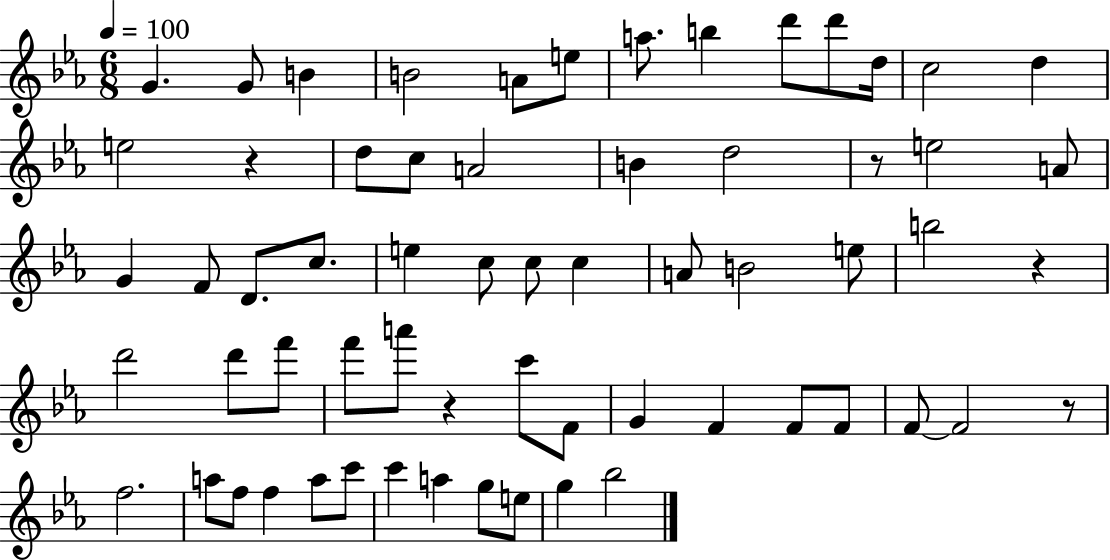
{
  \clef treble
  \numericTimeSignature
  \time 6/8
  \key ees \major
  \tempo 4 = 100
  g'4. g'8 b'4 | b'2 a'8 e''8 | a''8. b''4 d'''8 d'''8 d''16 | c''2 d''4 | \break e''2 r4 | d''8 c''8 a'2 | b'4 d''2 | r8 e''2 a'8 | \break g'4 f'8 d'8. c''8. | e''4 c''8 c''8 c''4 | a'8 b'2 e''8 | b''2 r4 | \break d'''2 d'''8 f'''8 | f'''8 a'''8 r4 c'''8 f'8 | g'4 f'4 f'8 f'8 | f'8~ f'2 r8 | \break f''2. | a''8 f''8 f''4 a''8 c'''8 | c'''4 a''4 g''8 e''8 | g''4 bes''2 | \break \bar "|."
}